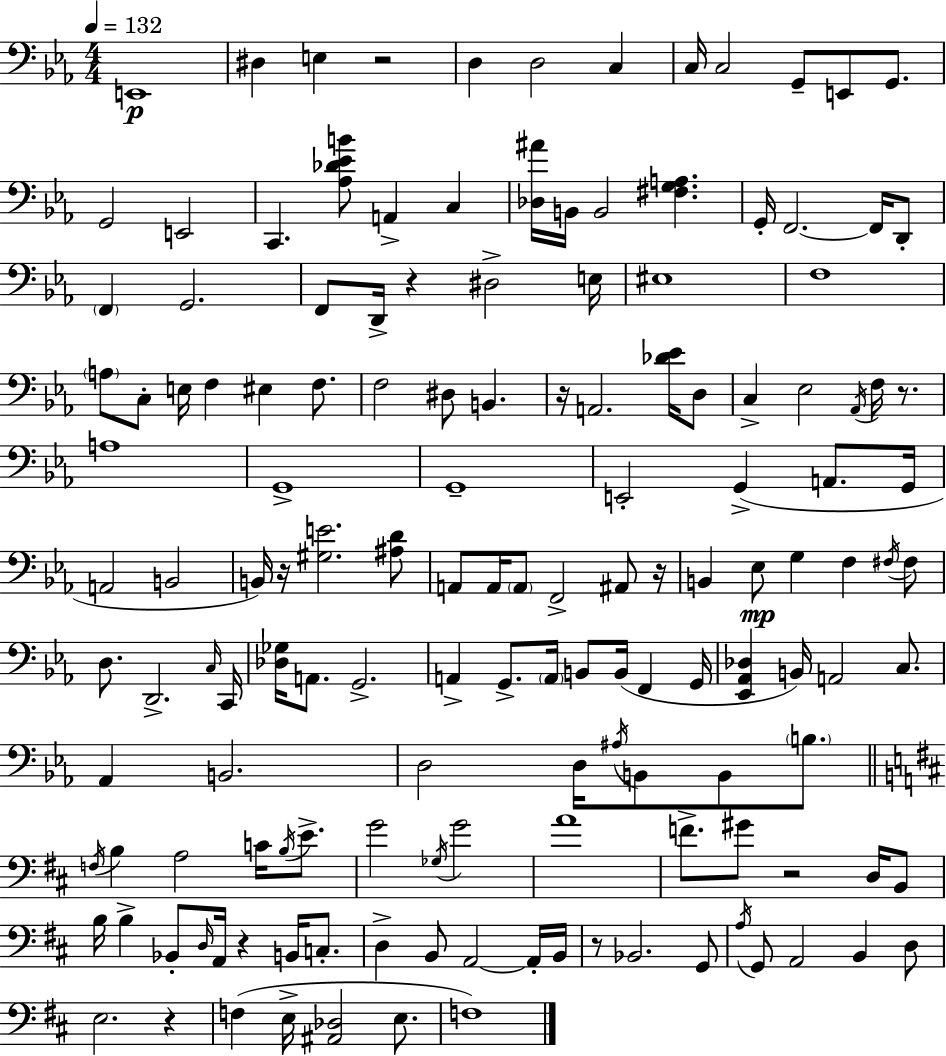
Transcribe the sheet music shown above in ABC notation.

X:1
T:
M:4/4
L:1/8
Q:1/4=132
K:Cm clef=bass
!p!=E,,8 | ^D,2 =E,2 z4 | D,2 D,4 C,2 | C,/2 C,4 !tenuto!G,, =E,, G,,3/2 |
G,,4 =E,,4 | C,,3 [A,_DE=B] !accent!=A,,2 C,2 | [_D,^A]/2 =B,,/2 =B,,4 [^F,G,=A,]3 | .G,,/2 F,,6- F,,/2 .D,, |
F,,2 G,,6 | F,, !accent!D,,/2 z2 !accent!^D,4 =E,/2 | ^E,8 | F,8 |
=A, .C, =E,/2 F,2 ^E,2 F,3/2 | F,4 ^D, =B,,3 | z/2 =A,,6 [_DE]/2 =D, | !accent!C,2 E,4 {/A,,/2} F,/2 z3/2 |
=A,8 | !accent!G,,8 | !tenuto!G,,8 | .=E,,4 (!accent!G,,2 =A,,3/2 G,,/2 |
=A,,4 =B,,4 | =B,,/2) z/2 [^G,=E]6 [^A,D] | =A,, =A,,/2 =A,, !accent!F,,4 ^A,, z/2 | =B,,2 !mp!E, G,2 F,2 {/^F,/2} ^F, |
D,3/2 !accent!D,,6 {C,/2} C,,/2 | [_D,_G,]/2 =A,,3/2 !accent!=G,,6 | !accent!=A,,2 !accent!G,,3/2 =A,,/2 =B,, (=B,,/2 F,,2 G,,/2 | [E,,A,,_D,]2 =B,,/2) =A,,4 C,3/2 |
A,,2 =B,,6 | D,4 D,/2 {/^A,/2} =B,, =B,, =B,3/2 ||
K:D clef=bass
{/=F,/2} B,2 A,4 =C/2 {/B,/2} !accent!E3/2 | G4 {/_G,/2} =G4 | A8 | !accent!=F3/2 ^G z4 D,/2 B,, |
B,/2 !accent!B,2 ._B,, {D,/2} A,,/2 z2 =B,,/2 .=C,3/2 | !accent!D,2 B,, A,,4- .A,,/2 B,,/2 | z _B,,6 G,, | {/A,/2} G,, A,,4 B,,2 D, |
E,6 z2 | (=F,2 !accent!E,/2 [^A,,_D,]4 E,3/2 | =F,8) |]